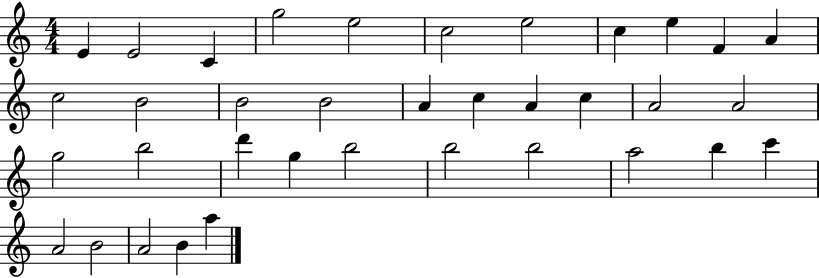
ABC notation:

X:1
T:
M:4/4
L:1/8
K:C
E2 E4 C2 | g4 e4 | c4 e4 | c2 e2 F2 A2 |
c4 B4 | B4 B4 | A2 c2 A2 c2 | A4 A4 |
g4 b4 | d'2 g2 b4 | b4 b4 | a4 b2 c'2 |
A4 B4 | A4 B2 a2 |]